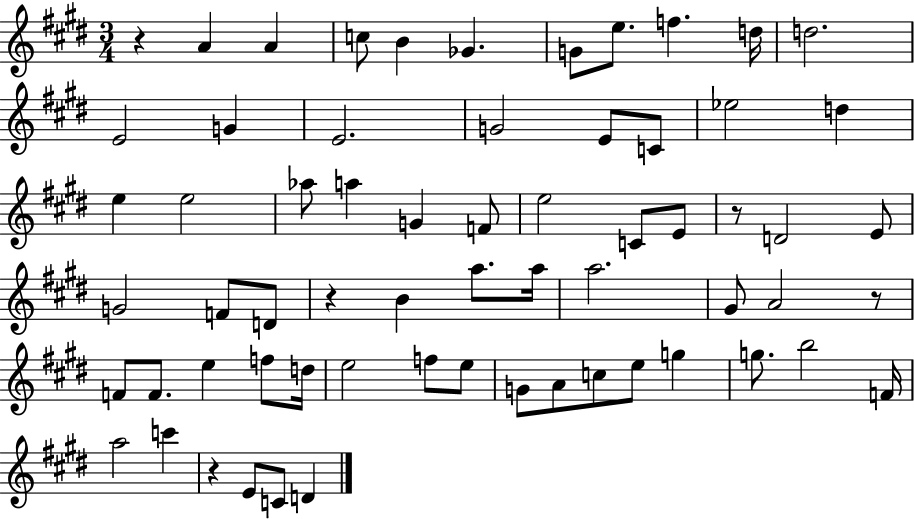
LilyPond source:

{
  \clef treble
  \numericTimeSignature
  \time 3/4
  \key e \major
  r4 a'4 a'4 | c''8 b'4 ges'4. | g'8 e''8. f''4. d''16 | d''2. | \break e'2 g'4 | e'2. | g'2 e'8 c'8 | ees''2 d''4 | \break e''4 e''2 | aes''8 a''4 g'4 f'8 | e''2 c'8 e'8 | r8 d'2 e'8 | \break g'2 f'8 d'8 | r4 b'4 a''8. a''16 | a''2. | gis'8 a'2 r8 | \break f'8 f'8. e''4 f''8 d''16 | e''2 f''8 e''8 | g'8 a'8 c''8 e''8 g''4 | g''8. b''2 f'16 | \break a''2 c'''4 | r4 e'8 c'8 d'4 | \bar "|."
}